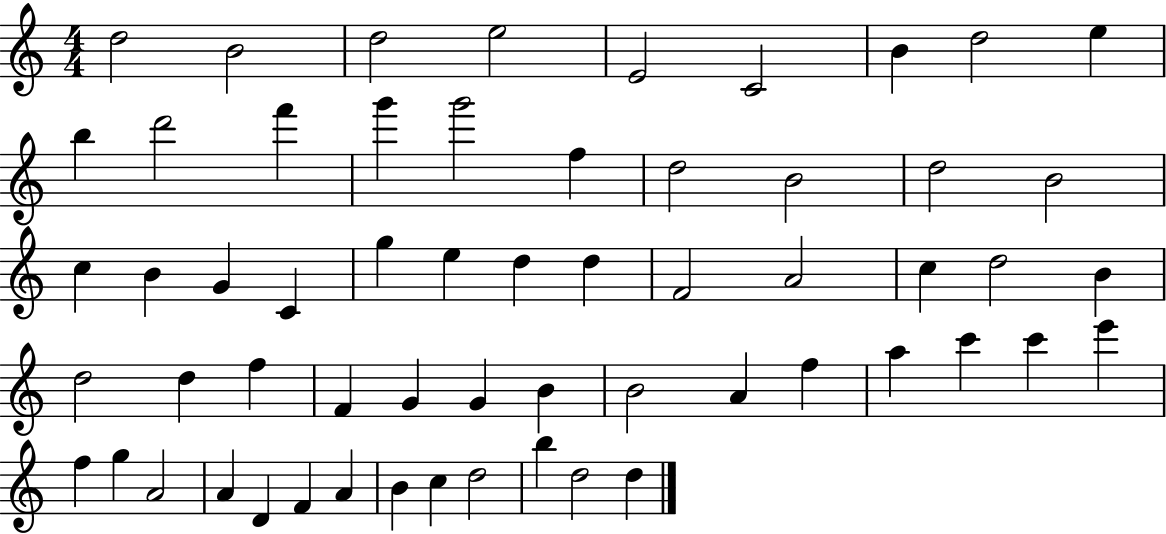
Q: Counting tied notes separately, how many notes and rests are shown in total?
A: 59